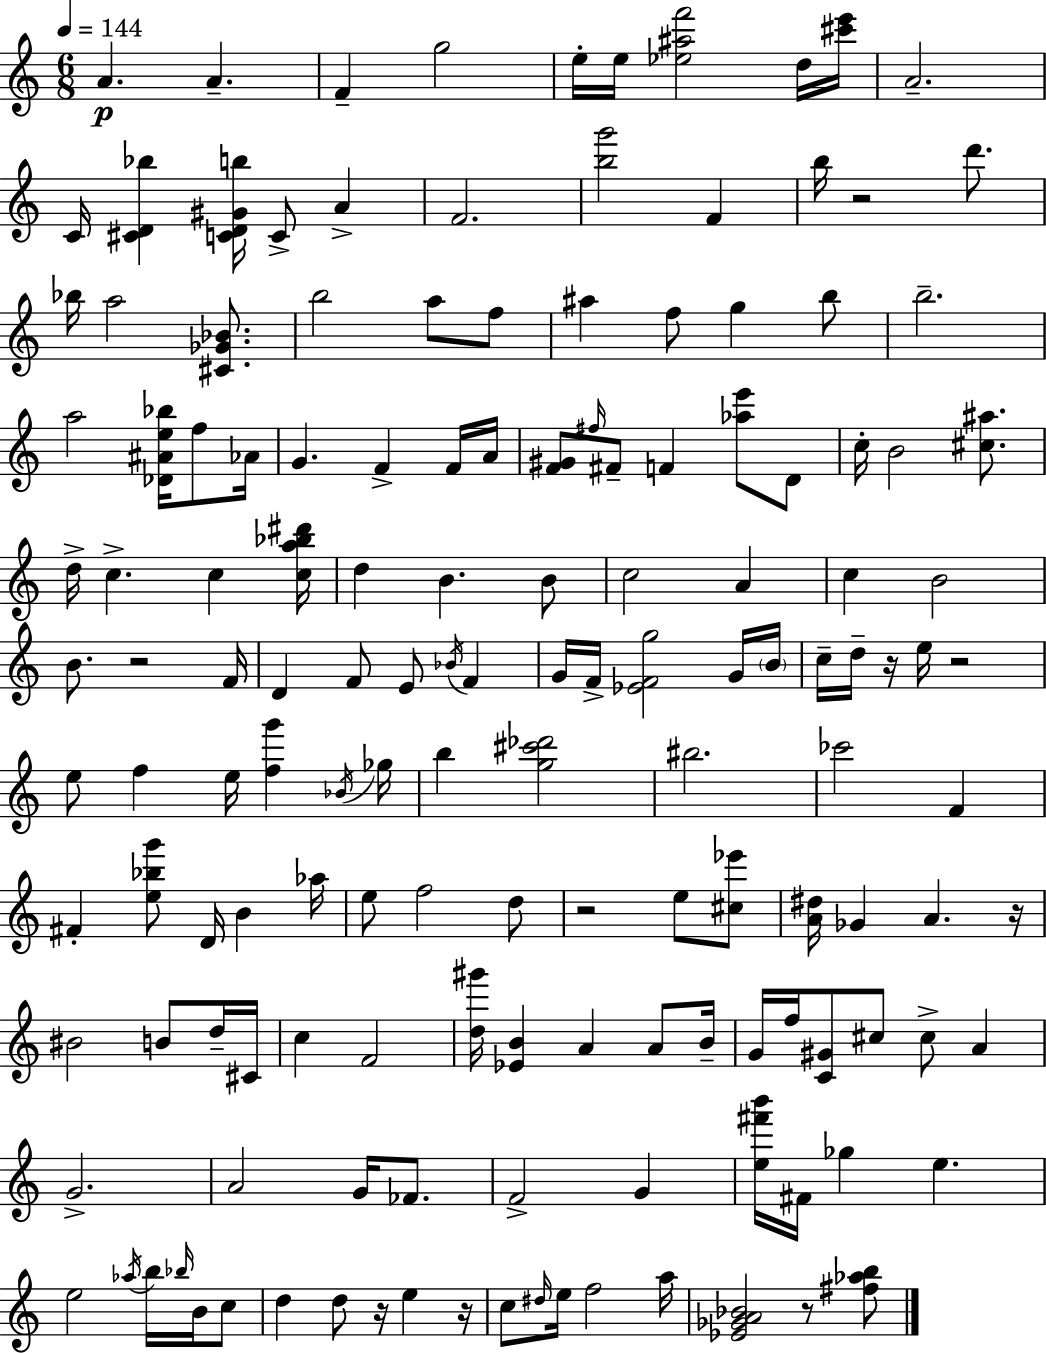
A4/q. A4/q. F4/q G5/h E5/s E5/s [Eb5,A#5,F6]/h D5/s [C#6,E6]/s A4/h. C4/s [C#4,D4,Bb5]/q [C4,D4,G#4,B5]/s C4/e A4/q F4/h. [B5,G6]/h F4/q B5/s R/h D6/e. Bb5/s A5/h [C#4,Gb4,Bb4]/e. B5/h A5/e F5/e A#5/q F5/e G5/q B5/e B5/h. A5/h [Db4,A#4,E5,Bb5]/s F5/e Ab4/s G4/q. F4/q F4/s A4/s [F4,G#4]/e {F#5/s} F#4/e F4/q [Ab5,E6]/e D4/e C5/s B4/h [C#5,A#5]/e. D5/s C5/q. C5/q [C5,A5,Bb5,D#6]/s D5/q B4/q. B4/e C5/h A4/q C5/q B4/h B4/e. R/h F4/s D4/q F4/e E4/e {Bb4/s} F4/q G4/s F4/s [Eb4,F4,G5]/h G4/s B4/s C5/s D5/s R/s E5/s R/h E5/e F5/q E5/s [F5,G6]/q {Bb4/s} Gb5/s B5/q [G5,C#6,Db6]/h B#5/h. Cb6/h F4/q F#4/q [E5,Bb5,G6]/e D4/s B4/q Ab5/s E5/e F5/h D5/e R/h E5/e [C#5,Eb6]/e [A4,D#5]/s Gb4/q A4/q. R/s B#4/h B4/e D5/s C#4/s C5/q F4/h [D5,G#6]/s [Eb4,B4]/q A4/q A4/e B4/s G4/s F5/s [C4,G#4]/e C#5/e C#5/e A4/q G4/h. A4/h G4/s Fb4/e. F4/h G4/q [E5,F#6,B6]/s F#4/s Gb5/q E5/q. E5/h {Ab5/s} B5/s {Bb5/s} B4/s C5/e D5/q D5/e R/s E5/q R/s C5/e {D#5/s} E5/s F5/h A5/s [Eb4,Gb4,A4,Bb4]/h R/e [F#5,Ab5,B5]/e